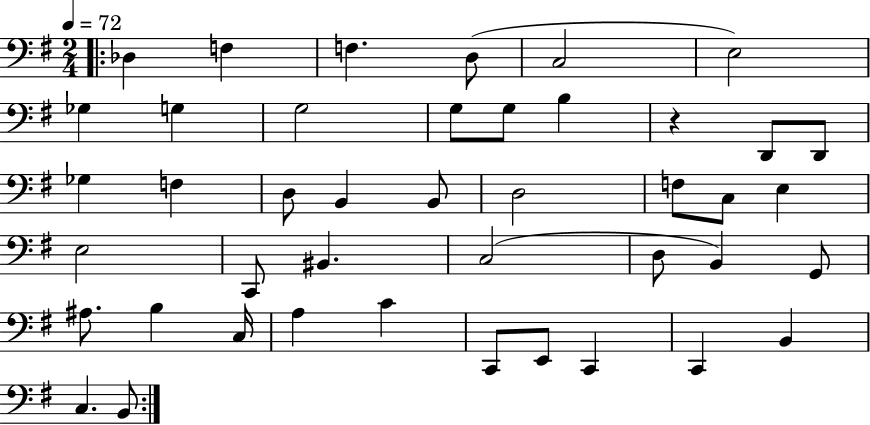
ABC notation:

X:1
T:
M:2/4
L:1/8
Q:1/4=72
K:G clef=bass
|: _D,2 =F,2 | =F,3 (D, | C,4 | E,4) |
_G,2 =G,2 | G,4 | G, G, B,2 | z2 D,, D,, |
_G,2 =F,2 | D, B,,2 B,, | D,4 | =F, C, E,2 |
E,4 | C,, ^B,,3 | (C,4 | D, B,,2) G,, |
^A,3/2 B,2 C,/2 | A,2 C2 | C,, E,, C,,2 | C,,2 B,,2 |
C,3 B,, :|